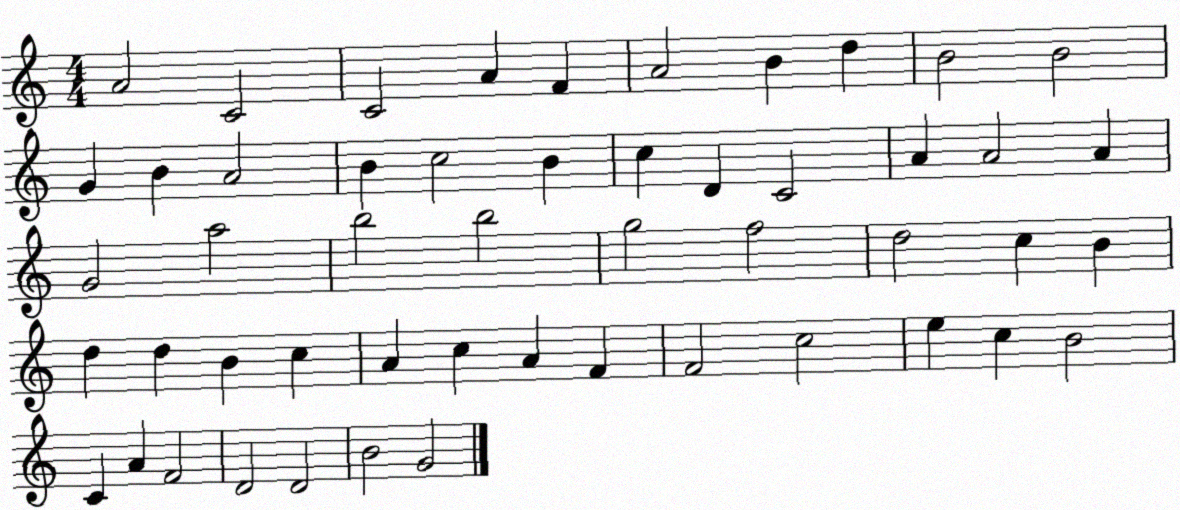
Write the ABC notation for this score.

X:1
T:
M:4/4
L:1/8
K:C
A4 C4 | C4 A2 F2 | A4 B2 d2 | B4 B4 |
G2 B2 A4 | B2 c4 B2 | c2 D2 C4 | A2 A4 A2 |
G4 a4 | b4 b4 | g4 f4 | d4 c2 B2 |
d2 d2 B2 c2 | A2 c2 A2 F2 | F4 c4 | e2 c2 B4 |
C2 A2 F4 | D4 D4 | B4 G4 |]